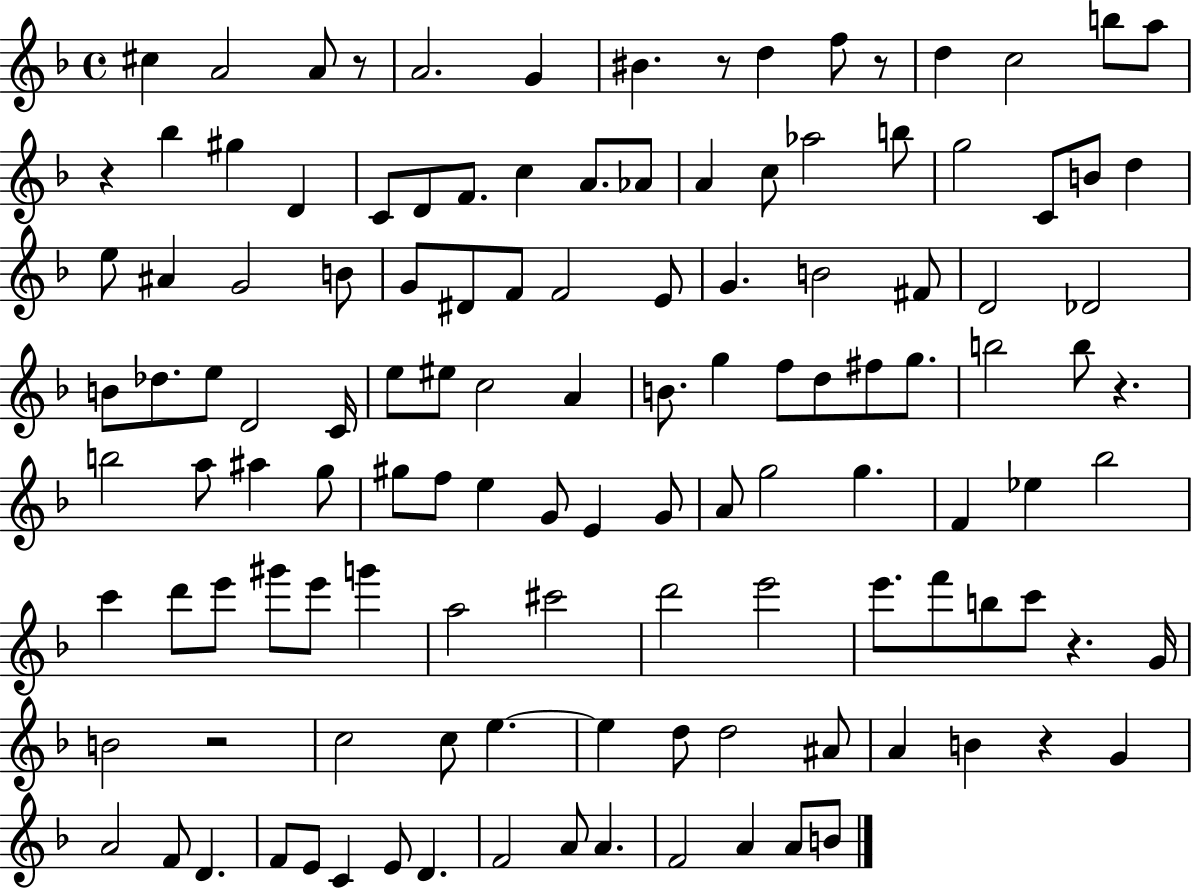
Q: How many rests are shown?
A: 8